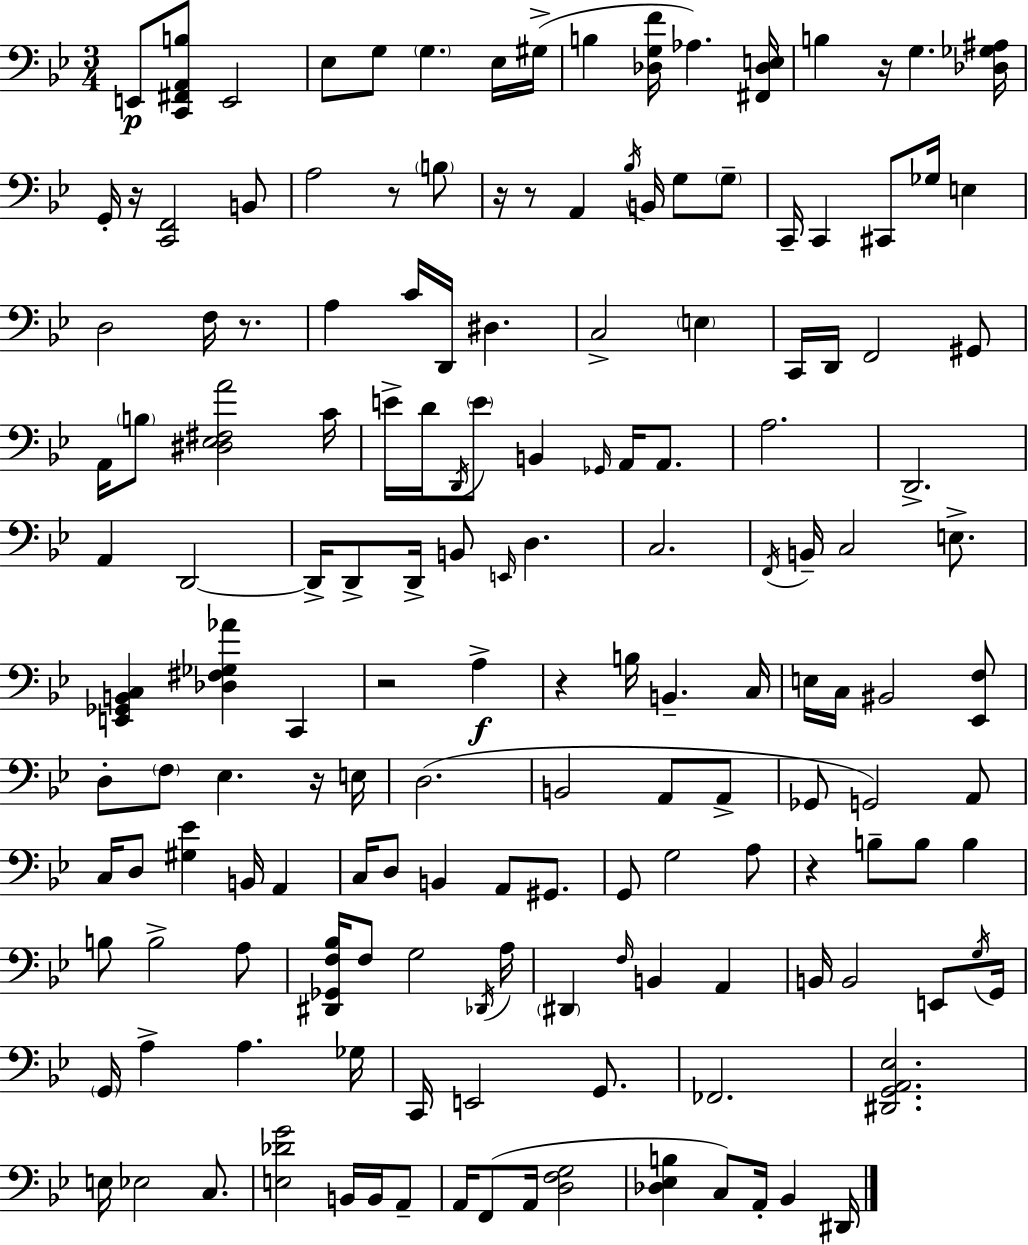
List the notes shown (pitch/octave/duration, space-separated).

E2/e [C2,F#2,A2,B3]/e E2/h Eb3/e G3/e G3/q. Eb3/s G#3/s B3/q [Db3,G3,F4]/s Ab3/q. [F#2,Db3,E3]/s B3/q R/s G3/q. [Db3,Gb3,A#3]/s G2/s R/s [C2,F2]/h B2/e A3/h R/e B3/e R/s R/e A2/q {Bb3/s} B2/s G3/e G3/e C2/s C2/q C#2/e Gb3/s E3/q D3/h F3/s R/e. A3/q C4/s D2/s D#3/q. C3/h E3/q C2/s D2/s F2/h G#2/e A2/s B3/e [D#3,Eb3,F#3,A4]/h C4/s E4/s D4/s {D2/s} E4/e B2/q {Gb2/s} A2/s A2/e. A3/h. D2/h. A2/q D2/h D2/s D2/e D2/s B2/e {E2/s} D3/q. C3/h. {F2/s} B2/s C3/h E3/e. [E2,Gb2,B2,C3]/q [Db3,F#3,Gb3,Ab4]/q C2/q R/h A3/q R/q B3/s B2/q. C3/s E3/s C3/s B#2/h [Eb2,F3]/e D3/e F3/e Eb3/q. R/s E3/s D3/h. B2/h A2/e A2/e Gb2/e G2/h A2/e C3/s D3/e [G#3,Eb4]/q B2/s A2/q C3/s D3/e B2/q A2/e G#2/e. G2/e G3/h A3/e R/q B3/e B3/e B3/q B3/e B3/h A3/e [D#2,Gb2,F3,Bb3]/s F3/e G3/h {Db2/s} A3/s D#2/q {F3/s} B2/q A2/q B2/s B2/h E2/e {G3/s} G2/s G2/s A3/q A3/q. Gb3/s C2/s E2/h G2/e. Fb2/h. [D#2,G2,A2,Eb3]/h. E3/s Eb3/h C3/e. [E3,Db4,G4]/h B2/s B2/s A2/e A2/s F2/e A2/s [D3,F3,G3]/h [Db3,Eb3,B3]/q C3/e A2/s Bb2/q D#2/s